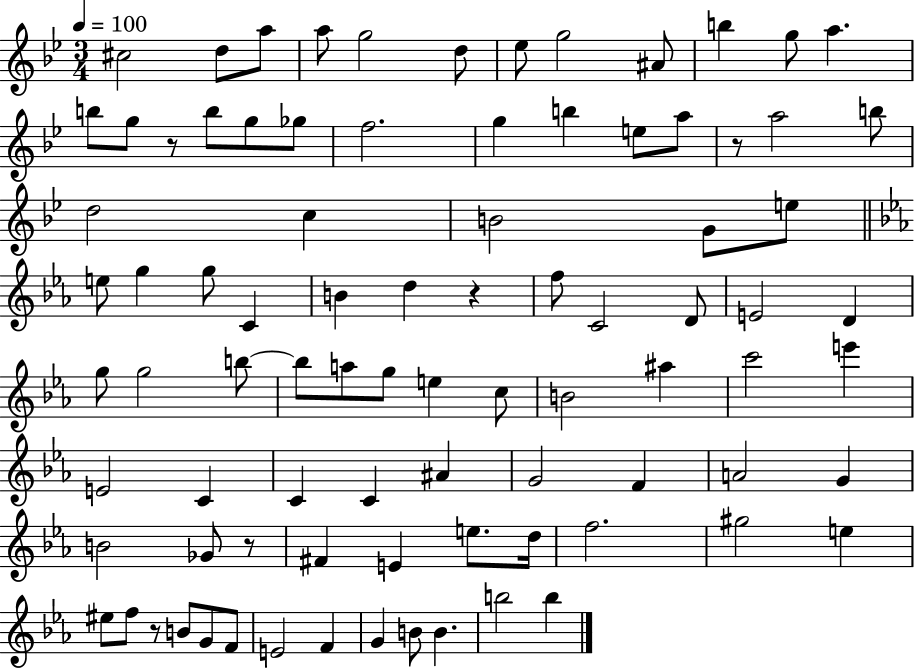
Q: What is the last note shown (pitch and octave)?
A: B5